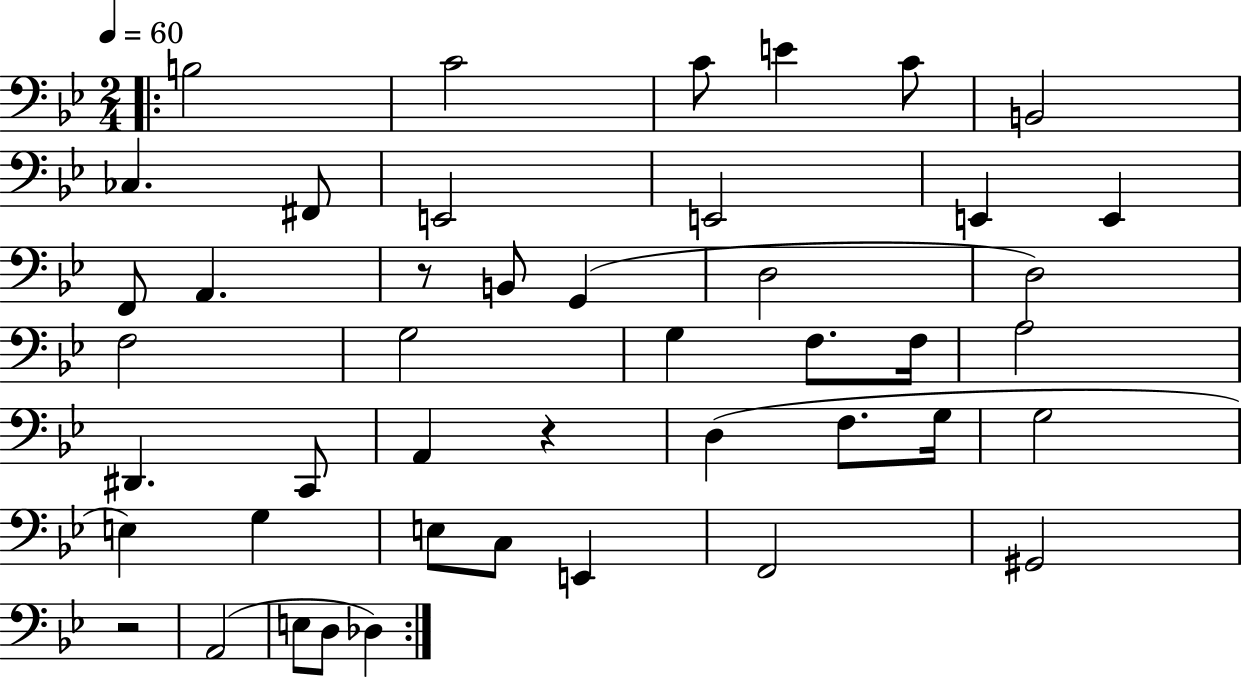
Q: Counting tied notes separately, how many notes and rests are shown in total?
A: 45